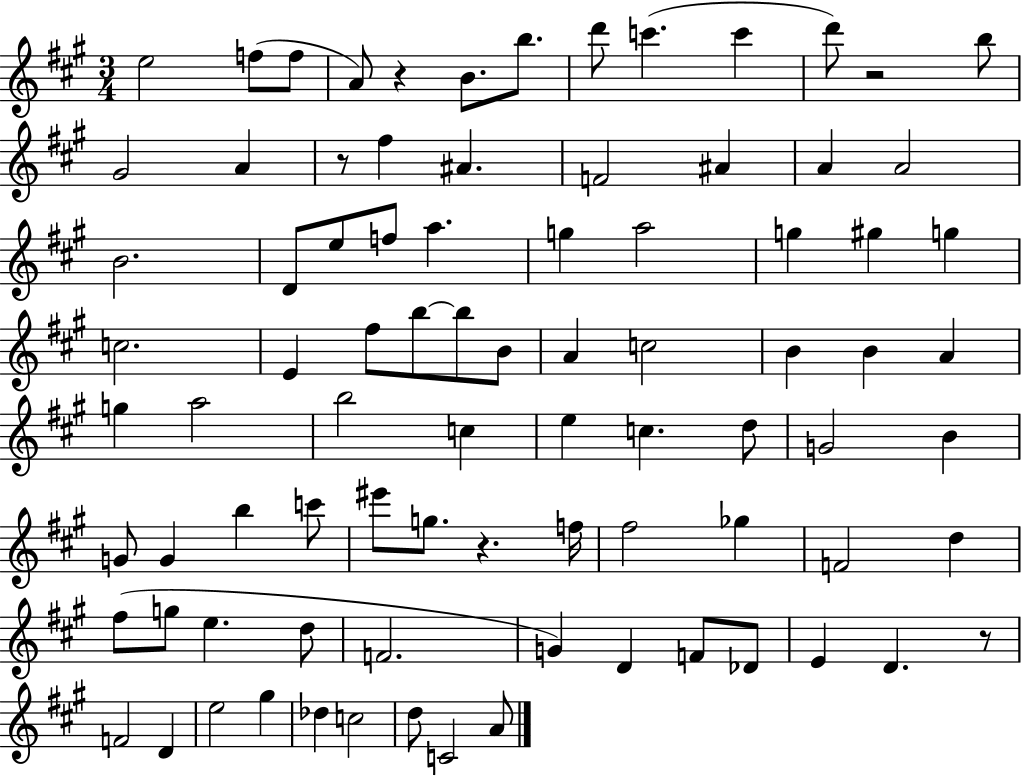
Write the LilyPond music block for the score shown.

{
  \clef treble
  \numericTimeSignature
  \time 3/4
  \key a \major
  e''2 f''8( f''8 | a'8) r4 b'8. b''8. | d'''8 c'''4.( c'''4 | d'''8) r2 b''8 | \break gis'2 a'4 | r8 fis''4 ais'4. | f'2 ais'4 | a'4 a'2 | \break b'2. | d'8 e''8 f''8 a''4. | g''4 a''2 | g''4 gis''4 g''4 | \break c''2. | e'4 fis''8 b''8~ b''8 b'8 | a'4 c''2 | b'4 b'4 a'4 | \break g''4 a''2 | b''2 c''4 | e''4 c''4. d''8 | g'2 b'4 | \break g'8 g'4 b''4 c'''8 | eis'''8 g''8. r4. f''16 | fis''2 ges''4 | f'2 d''4 | \break fis''8( g''8 e''4. d''8 | f'2. | g'4) d'4 f'8 des'8 | e'4 d'4. r8 | \break f'2 d'4 | e''2 gis''4 | des''4 c''2 | d''8 c'2 a'8 | \break \bar "|."
}